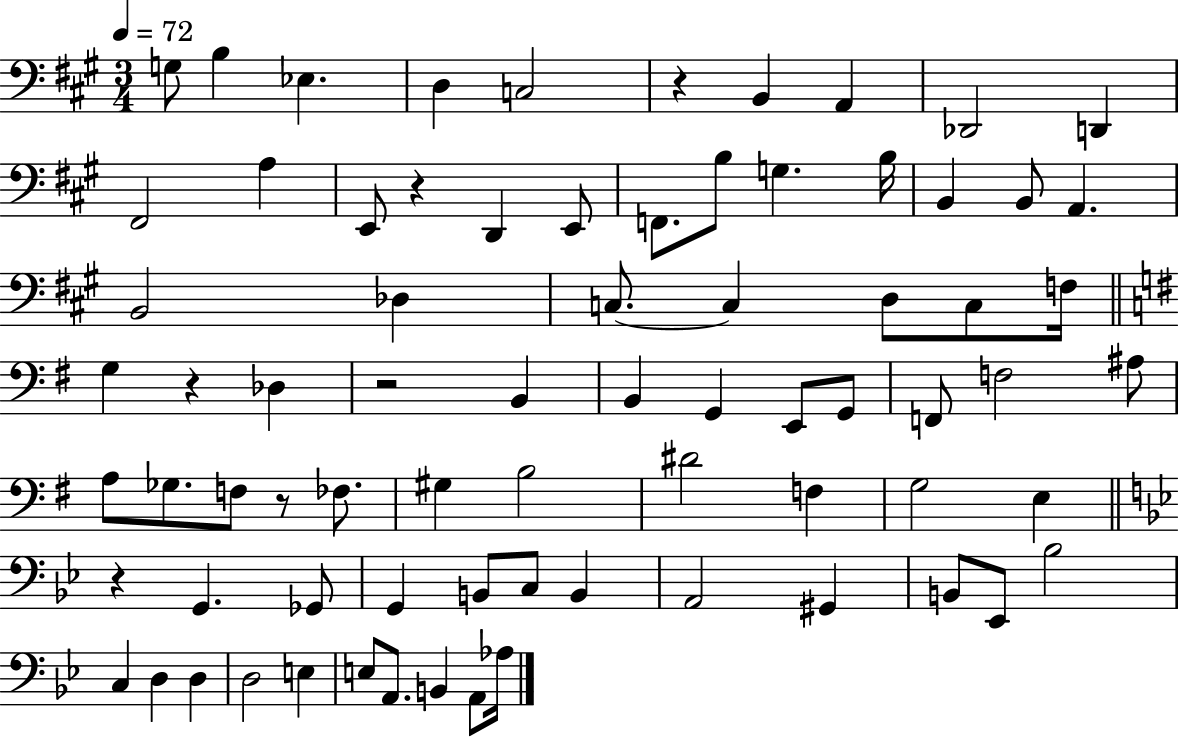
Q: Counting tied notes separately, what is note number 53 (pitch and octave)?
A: C3